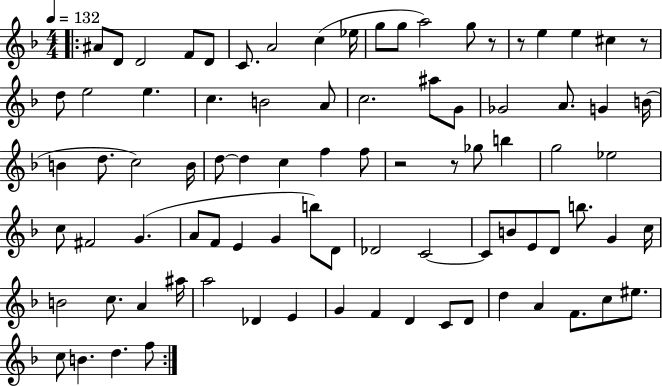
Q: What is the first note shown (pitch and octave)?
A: A#4